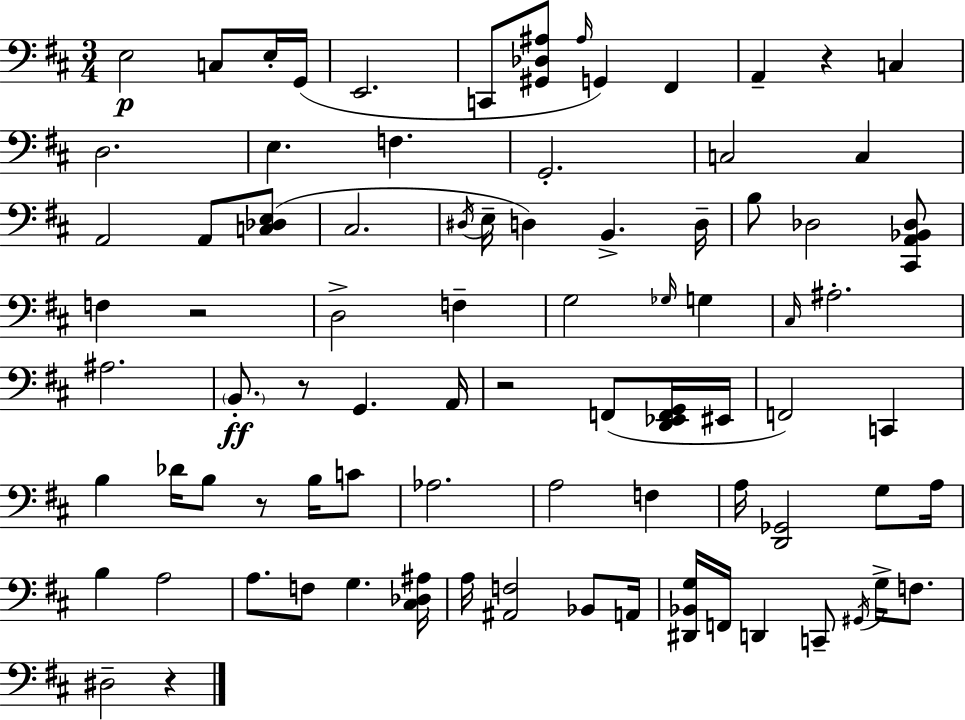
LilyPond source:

{
  \clef bass
  \numericTimeSignature
  \time 3/4
  \key d \major
  e2\p c8 e16-. g,16( | e,2. | c,8 <gis, des ais>8 \grace { ais16 } g,4) fis,4 | a,4-- r4 c4 | \break d2. | e4. f4. | g,2.-. | c2 c4 | \break a,2 a,8 <c des e>8( | cis2. | \acciaccatura { dis16 } e16-- d4) b,4.-> d16-- | b8 des2 <cis, a, bes, des>8 | \break f4 r2 | d2-> f4-- | g2 \grace { ges16 } g4 | \grace { cis16 } ais2.-. | \break ais2. | \parenthesize b,8.-.\ff r8 g,4. a,16 | r2 f,8( <d, ees, f, g,>16 eis,16 | f,2) c,4 | \break b4 des'16 b8 r8 b16 c'8 | aes2. | a2 f4 | a16 <d, ges,>2 g8 a16 | \break b4 a2 | a8. f8 g4. <cis des ais>16 | a16 <ais, f>2 bes,8 a,16 | <dis, bes, g>16 f,16 d,4 c,8-- \acciaccatura { gis,16 } g16-> f8. | \break dis2-- r4 | \bar "|."
}